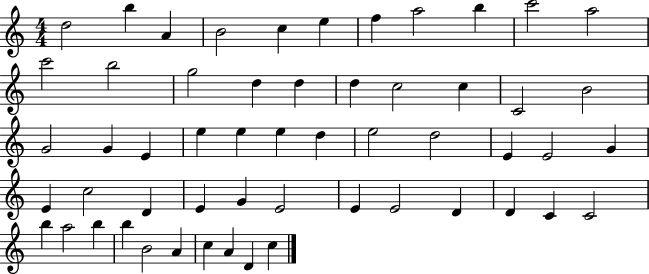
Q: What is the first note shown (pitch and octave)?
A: D5